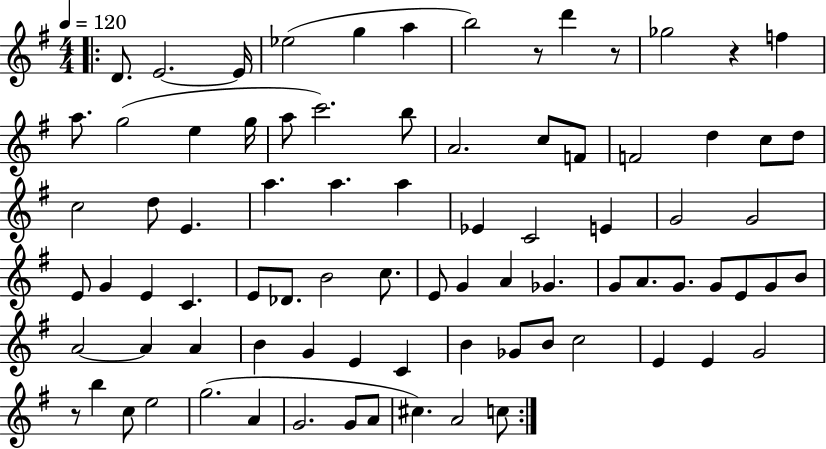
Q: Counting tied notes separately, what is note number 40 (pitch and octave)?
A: E4